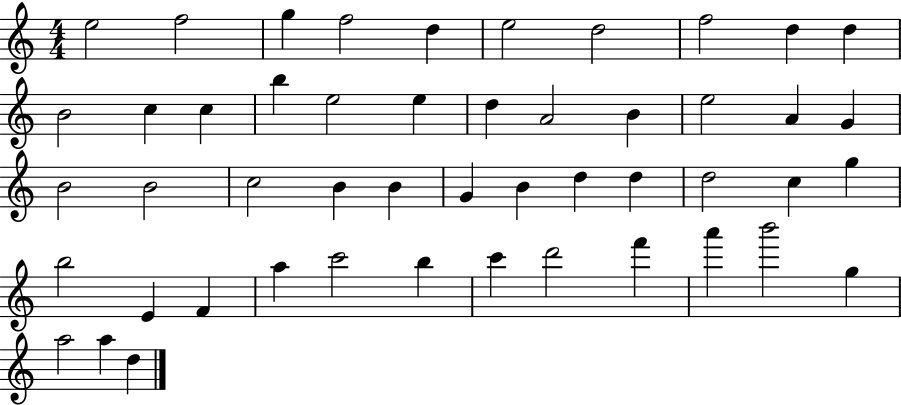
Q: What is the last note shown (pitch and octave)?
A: D5